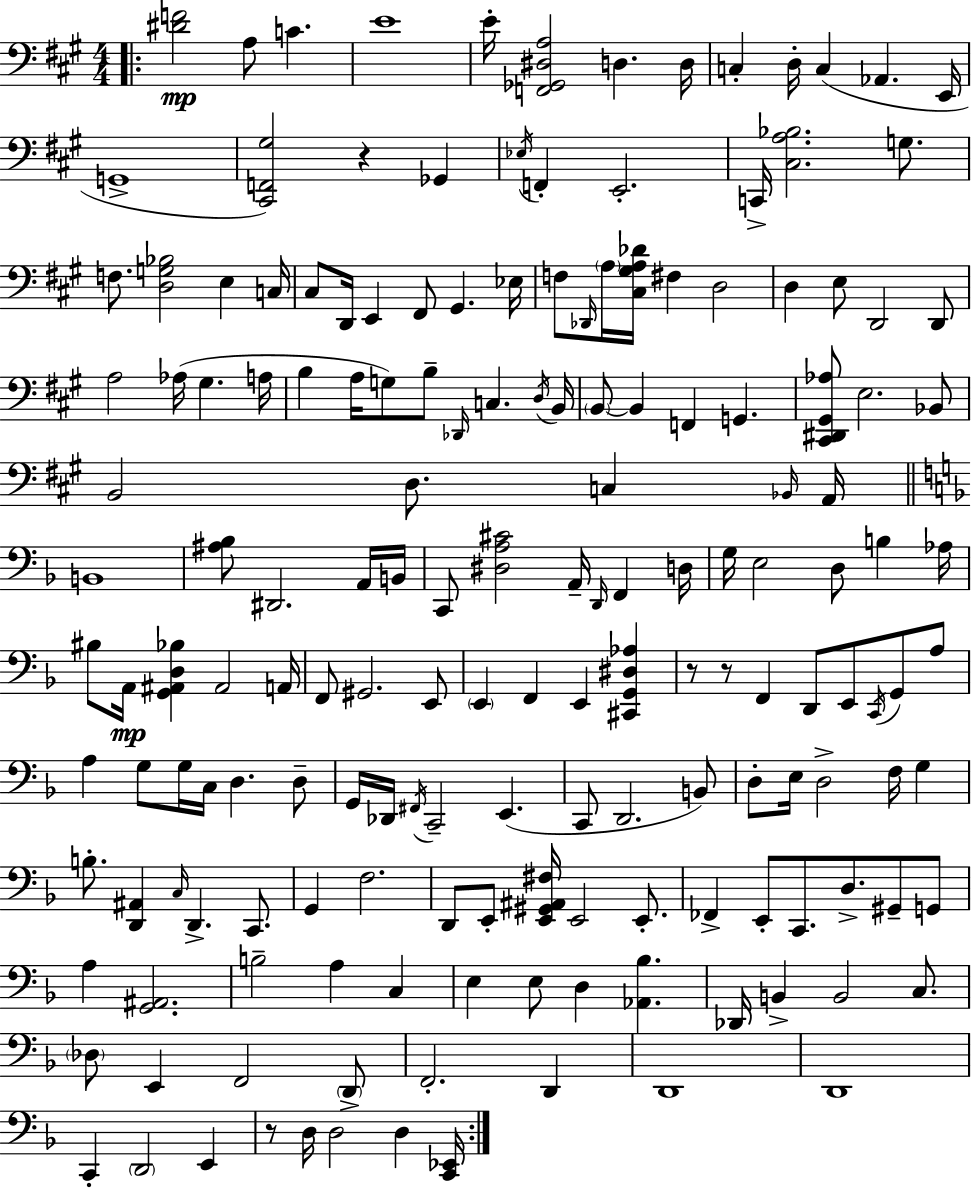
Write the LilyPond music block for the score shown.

{
  \clef bass
  \numericTimeSignature
  \time 4/4
  \key a \major
  \repeat volta 2 { \bar ".|:" <dis' f'>2\mp a8 c'4. | e'1 | e'16-. <f, ges, dis a>2 d4. d16 | c4-. d16-. c4( aes,4. e,16 | \break g,1-> | <cis, f, gis>2) r4 ges,4 | \acciaccatura { ees16 } f,4-. e,2.-. | c,16-> <cis a bes>2. g8. | \break f8. <d g bes>2 e4 c16 | cis8 d,16 e,4 fis,8 gis,4. ees16 | f8 \grace { des,16 } \parenthesize a16 <cis gis a des'>16 fis4 d2 | d4 e8 d,2 d,8 | \break a2 aes16( gis4. a16 | b4 a16 g8) b8-- \grace { des,16 } c4. \acciaccatura { d16 } b,16 | \parenthesize b,8~ b,4 f,4 g,4. | <cis, dis, gis, aes>8 e2. bes,8 | \break b,2 d8. c4 \grace { bes,16 } a,16 | \bar "||" \break \key d \minor b,1 | <ais bes>8 dis,2. a,16 b,16 | c,8 <dis a cis'>2 a,16-- \grace { d,16 } f,4 d16 | g16 e2 d8 b4 aes16 | \break bis8 a,16\mp <g, ais, d bes>4 ais,2 a,16 | f,8 gis,2. e,8 | \parenthesize e,4 f,4 e,4 <cis, g, dis aes>4 | r8 r8 f,4 d,8 e,8 \acciaccatura { c,16 } g,8 a8 | \break a4 g8 g16 c16 d4. d8-- | g,16 des,16 \acciaccatura { fis,16 } c,2-- e,4.( | c,8 d,2. b,8) | d8-. e16 d2-> f16 g4 | \break b8.-. <d, ais,>4 \grace { c16 } d,4.-> c,8. | g,4 f2. | d,8 e,8-. <e, gis, ais, fis>16 e,2 e,8.-. | fes,4-> e,8-. c,8. d8.-> gis,8-- g,8 | \break a4 <g, ais,>2. | b2-- a4 c4 | e4 e8 d4 <aes, bes>4. | des,16 b,4-> b,2 c8. | \break \parenthesize des8 e,4 f,2 \parenthesize d,8-> | f,2.-. d,4 | d,1 | d,1 | \break c,4-. \parenthesize d,2 e,4 | r8 d16 d2 d4 <c, ees,>16 | }
}